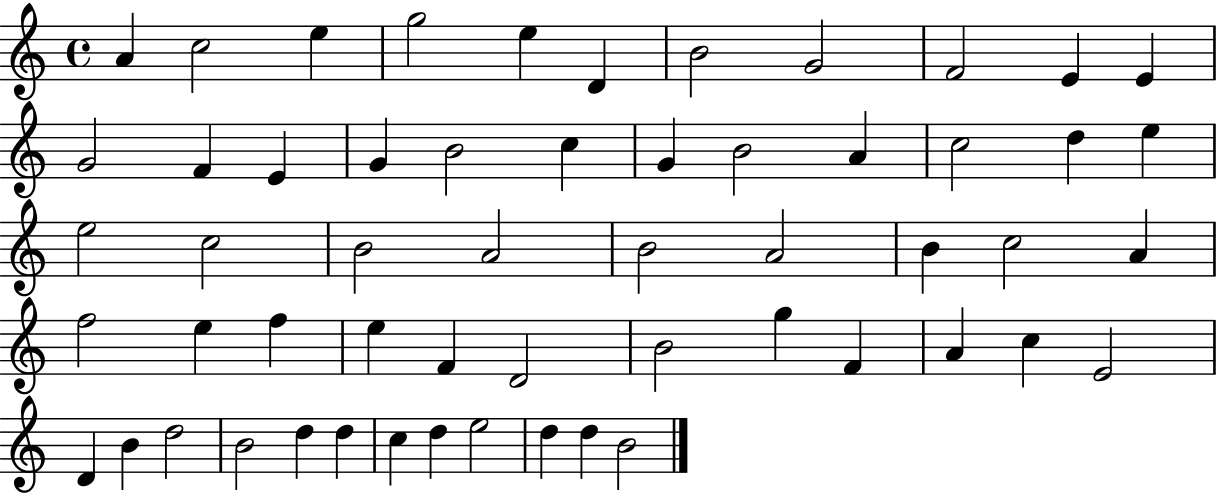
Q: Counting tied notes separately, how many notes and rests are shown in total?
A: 56